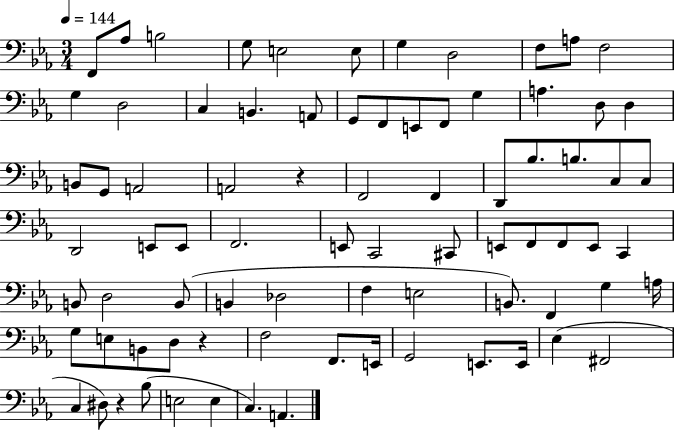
{
  \clef bass
  \numericTimeSignature
  \time 3/4
  \key ees \major
  \tempo 4 = 144
  f,8 aes8 b2 | g8 e2 e8 | g4 d2 | f8 a8 f2 | \break g4 d2 | c4 b,4. a,8 | g,8 f,8 e,8 f,8 g4 | a4. d8 d4 | \break b,8 g,8 a,2 | a,2 r4 | f,2 f,4 | d,8 bes8. b8. c8 c8 | \break d,2 e,8 e,8 | f,2. | e,8 c,2 cis,8 | e,8 f,8 f,8 e,8 c,4 | \break b,8 d2 b,8( | b,4 des2 | f4 e2 | b,8.) f,4 g4 a16 | \break g8 e8 b,8 d8 r4 | f2 f,8. e,16 | g,2 e,8. e,16 | ees4( fis,2 | \break c4 dis8) r4 bes8( | e2 e4 | c4.) a,4. | \bar "|."
}